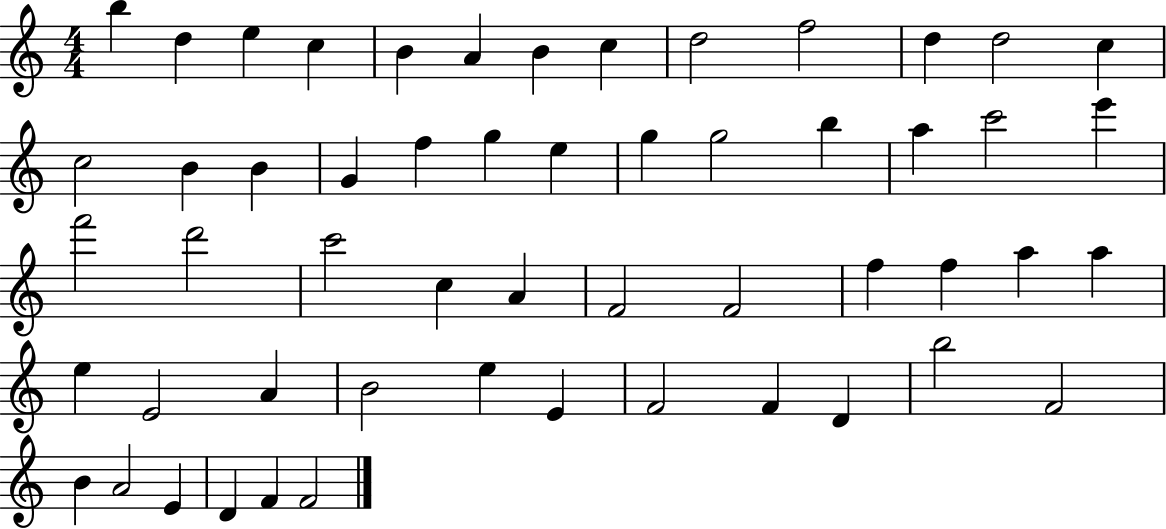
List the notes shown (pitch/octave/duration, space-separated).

B5/q D5/q E5/q C5/q B4/q A4/q B4/q C5/q D5/h F5/h D5/q D5/h C5/q C5/h B4/q B4/q G4/q F5/q G5/q E5/q G5/q G5/h B5/q A5/q C6/h E6/q F6/h D6/h C6/h C5/q A4/q F4/h F4/h F5/q F5/q A5/q A5/q E5/q E4/h A4/q B4/h E5/q E4/q F4/h F4/q D4/q B5/h F4/h B4/q A4/h E4/q D4/q F4/q F4/h